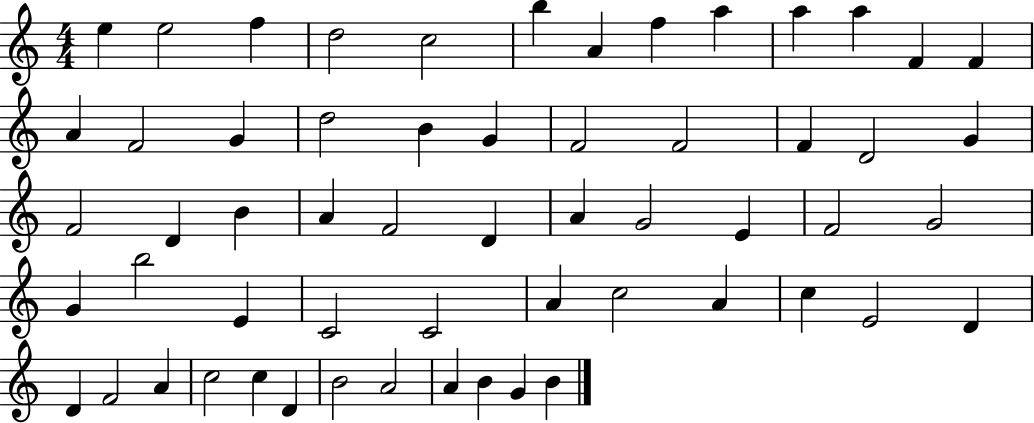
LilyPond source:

{
  \clef treble
  \numericTimeSignature
  \time 4/4
  \key c \major
  e''4 e''2 f''4 | d''2 c''2 | b''4 a'4 f''4 a''4 | a''4 a''4 f'4 f'4 | \break a'4 f'2 g'4 | d''2 b'4 g'4 | f'2 f'2 | f'4 d'2 g'4 | \break f'2 d'4 b'4 | a'4 f'2 d'4 | a'4 g'2 e'4 | f'2 g'2 | \break g'4 b''2 e'4 | c'2 c'2 | a'4 c''2 a'4 | c''4 e'2 d'4 | \break d'4 f'2 a'4 | c''2 c''4 d'4 | b'2 a'2 | a'4 b'4 g'4 b'4 | \break \bar "|."
}